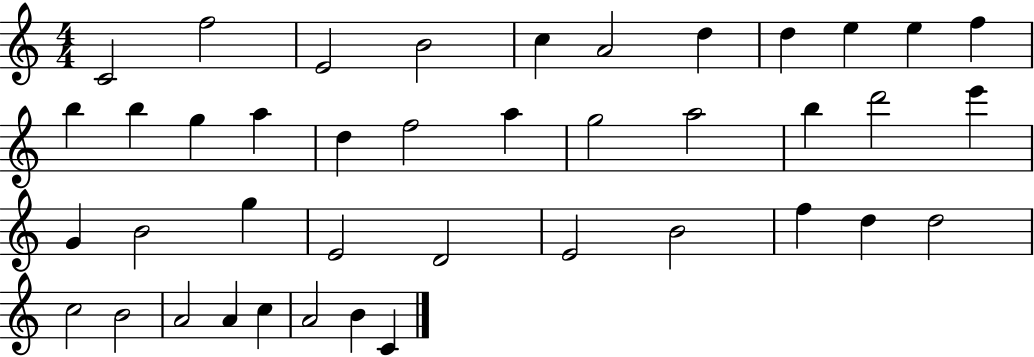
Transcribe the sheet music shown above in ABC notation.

X:1
T:
M:4/4
L:1/8
K:C
C4 f4 | E4 B4 | c2 A4 d2 | d2 e2 e2 f2 |
b2 b2 g2 a2 | d2 f4 a2 | g4 a4 | b2 d'4 e'2 |
G2 B4 g2 | E4 D4 | E4 B4 | f2 d2 d4 |
c4 B4 | A4 A2 c2 | A4 B2 C2 |]